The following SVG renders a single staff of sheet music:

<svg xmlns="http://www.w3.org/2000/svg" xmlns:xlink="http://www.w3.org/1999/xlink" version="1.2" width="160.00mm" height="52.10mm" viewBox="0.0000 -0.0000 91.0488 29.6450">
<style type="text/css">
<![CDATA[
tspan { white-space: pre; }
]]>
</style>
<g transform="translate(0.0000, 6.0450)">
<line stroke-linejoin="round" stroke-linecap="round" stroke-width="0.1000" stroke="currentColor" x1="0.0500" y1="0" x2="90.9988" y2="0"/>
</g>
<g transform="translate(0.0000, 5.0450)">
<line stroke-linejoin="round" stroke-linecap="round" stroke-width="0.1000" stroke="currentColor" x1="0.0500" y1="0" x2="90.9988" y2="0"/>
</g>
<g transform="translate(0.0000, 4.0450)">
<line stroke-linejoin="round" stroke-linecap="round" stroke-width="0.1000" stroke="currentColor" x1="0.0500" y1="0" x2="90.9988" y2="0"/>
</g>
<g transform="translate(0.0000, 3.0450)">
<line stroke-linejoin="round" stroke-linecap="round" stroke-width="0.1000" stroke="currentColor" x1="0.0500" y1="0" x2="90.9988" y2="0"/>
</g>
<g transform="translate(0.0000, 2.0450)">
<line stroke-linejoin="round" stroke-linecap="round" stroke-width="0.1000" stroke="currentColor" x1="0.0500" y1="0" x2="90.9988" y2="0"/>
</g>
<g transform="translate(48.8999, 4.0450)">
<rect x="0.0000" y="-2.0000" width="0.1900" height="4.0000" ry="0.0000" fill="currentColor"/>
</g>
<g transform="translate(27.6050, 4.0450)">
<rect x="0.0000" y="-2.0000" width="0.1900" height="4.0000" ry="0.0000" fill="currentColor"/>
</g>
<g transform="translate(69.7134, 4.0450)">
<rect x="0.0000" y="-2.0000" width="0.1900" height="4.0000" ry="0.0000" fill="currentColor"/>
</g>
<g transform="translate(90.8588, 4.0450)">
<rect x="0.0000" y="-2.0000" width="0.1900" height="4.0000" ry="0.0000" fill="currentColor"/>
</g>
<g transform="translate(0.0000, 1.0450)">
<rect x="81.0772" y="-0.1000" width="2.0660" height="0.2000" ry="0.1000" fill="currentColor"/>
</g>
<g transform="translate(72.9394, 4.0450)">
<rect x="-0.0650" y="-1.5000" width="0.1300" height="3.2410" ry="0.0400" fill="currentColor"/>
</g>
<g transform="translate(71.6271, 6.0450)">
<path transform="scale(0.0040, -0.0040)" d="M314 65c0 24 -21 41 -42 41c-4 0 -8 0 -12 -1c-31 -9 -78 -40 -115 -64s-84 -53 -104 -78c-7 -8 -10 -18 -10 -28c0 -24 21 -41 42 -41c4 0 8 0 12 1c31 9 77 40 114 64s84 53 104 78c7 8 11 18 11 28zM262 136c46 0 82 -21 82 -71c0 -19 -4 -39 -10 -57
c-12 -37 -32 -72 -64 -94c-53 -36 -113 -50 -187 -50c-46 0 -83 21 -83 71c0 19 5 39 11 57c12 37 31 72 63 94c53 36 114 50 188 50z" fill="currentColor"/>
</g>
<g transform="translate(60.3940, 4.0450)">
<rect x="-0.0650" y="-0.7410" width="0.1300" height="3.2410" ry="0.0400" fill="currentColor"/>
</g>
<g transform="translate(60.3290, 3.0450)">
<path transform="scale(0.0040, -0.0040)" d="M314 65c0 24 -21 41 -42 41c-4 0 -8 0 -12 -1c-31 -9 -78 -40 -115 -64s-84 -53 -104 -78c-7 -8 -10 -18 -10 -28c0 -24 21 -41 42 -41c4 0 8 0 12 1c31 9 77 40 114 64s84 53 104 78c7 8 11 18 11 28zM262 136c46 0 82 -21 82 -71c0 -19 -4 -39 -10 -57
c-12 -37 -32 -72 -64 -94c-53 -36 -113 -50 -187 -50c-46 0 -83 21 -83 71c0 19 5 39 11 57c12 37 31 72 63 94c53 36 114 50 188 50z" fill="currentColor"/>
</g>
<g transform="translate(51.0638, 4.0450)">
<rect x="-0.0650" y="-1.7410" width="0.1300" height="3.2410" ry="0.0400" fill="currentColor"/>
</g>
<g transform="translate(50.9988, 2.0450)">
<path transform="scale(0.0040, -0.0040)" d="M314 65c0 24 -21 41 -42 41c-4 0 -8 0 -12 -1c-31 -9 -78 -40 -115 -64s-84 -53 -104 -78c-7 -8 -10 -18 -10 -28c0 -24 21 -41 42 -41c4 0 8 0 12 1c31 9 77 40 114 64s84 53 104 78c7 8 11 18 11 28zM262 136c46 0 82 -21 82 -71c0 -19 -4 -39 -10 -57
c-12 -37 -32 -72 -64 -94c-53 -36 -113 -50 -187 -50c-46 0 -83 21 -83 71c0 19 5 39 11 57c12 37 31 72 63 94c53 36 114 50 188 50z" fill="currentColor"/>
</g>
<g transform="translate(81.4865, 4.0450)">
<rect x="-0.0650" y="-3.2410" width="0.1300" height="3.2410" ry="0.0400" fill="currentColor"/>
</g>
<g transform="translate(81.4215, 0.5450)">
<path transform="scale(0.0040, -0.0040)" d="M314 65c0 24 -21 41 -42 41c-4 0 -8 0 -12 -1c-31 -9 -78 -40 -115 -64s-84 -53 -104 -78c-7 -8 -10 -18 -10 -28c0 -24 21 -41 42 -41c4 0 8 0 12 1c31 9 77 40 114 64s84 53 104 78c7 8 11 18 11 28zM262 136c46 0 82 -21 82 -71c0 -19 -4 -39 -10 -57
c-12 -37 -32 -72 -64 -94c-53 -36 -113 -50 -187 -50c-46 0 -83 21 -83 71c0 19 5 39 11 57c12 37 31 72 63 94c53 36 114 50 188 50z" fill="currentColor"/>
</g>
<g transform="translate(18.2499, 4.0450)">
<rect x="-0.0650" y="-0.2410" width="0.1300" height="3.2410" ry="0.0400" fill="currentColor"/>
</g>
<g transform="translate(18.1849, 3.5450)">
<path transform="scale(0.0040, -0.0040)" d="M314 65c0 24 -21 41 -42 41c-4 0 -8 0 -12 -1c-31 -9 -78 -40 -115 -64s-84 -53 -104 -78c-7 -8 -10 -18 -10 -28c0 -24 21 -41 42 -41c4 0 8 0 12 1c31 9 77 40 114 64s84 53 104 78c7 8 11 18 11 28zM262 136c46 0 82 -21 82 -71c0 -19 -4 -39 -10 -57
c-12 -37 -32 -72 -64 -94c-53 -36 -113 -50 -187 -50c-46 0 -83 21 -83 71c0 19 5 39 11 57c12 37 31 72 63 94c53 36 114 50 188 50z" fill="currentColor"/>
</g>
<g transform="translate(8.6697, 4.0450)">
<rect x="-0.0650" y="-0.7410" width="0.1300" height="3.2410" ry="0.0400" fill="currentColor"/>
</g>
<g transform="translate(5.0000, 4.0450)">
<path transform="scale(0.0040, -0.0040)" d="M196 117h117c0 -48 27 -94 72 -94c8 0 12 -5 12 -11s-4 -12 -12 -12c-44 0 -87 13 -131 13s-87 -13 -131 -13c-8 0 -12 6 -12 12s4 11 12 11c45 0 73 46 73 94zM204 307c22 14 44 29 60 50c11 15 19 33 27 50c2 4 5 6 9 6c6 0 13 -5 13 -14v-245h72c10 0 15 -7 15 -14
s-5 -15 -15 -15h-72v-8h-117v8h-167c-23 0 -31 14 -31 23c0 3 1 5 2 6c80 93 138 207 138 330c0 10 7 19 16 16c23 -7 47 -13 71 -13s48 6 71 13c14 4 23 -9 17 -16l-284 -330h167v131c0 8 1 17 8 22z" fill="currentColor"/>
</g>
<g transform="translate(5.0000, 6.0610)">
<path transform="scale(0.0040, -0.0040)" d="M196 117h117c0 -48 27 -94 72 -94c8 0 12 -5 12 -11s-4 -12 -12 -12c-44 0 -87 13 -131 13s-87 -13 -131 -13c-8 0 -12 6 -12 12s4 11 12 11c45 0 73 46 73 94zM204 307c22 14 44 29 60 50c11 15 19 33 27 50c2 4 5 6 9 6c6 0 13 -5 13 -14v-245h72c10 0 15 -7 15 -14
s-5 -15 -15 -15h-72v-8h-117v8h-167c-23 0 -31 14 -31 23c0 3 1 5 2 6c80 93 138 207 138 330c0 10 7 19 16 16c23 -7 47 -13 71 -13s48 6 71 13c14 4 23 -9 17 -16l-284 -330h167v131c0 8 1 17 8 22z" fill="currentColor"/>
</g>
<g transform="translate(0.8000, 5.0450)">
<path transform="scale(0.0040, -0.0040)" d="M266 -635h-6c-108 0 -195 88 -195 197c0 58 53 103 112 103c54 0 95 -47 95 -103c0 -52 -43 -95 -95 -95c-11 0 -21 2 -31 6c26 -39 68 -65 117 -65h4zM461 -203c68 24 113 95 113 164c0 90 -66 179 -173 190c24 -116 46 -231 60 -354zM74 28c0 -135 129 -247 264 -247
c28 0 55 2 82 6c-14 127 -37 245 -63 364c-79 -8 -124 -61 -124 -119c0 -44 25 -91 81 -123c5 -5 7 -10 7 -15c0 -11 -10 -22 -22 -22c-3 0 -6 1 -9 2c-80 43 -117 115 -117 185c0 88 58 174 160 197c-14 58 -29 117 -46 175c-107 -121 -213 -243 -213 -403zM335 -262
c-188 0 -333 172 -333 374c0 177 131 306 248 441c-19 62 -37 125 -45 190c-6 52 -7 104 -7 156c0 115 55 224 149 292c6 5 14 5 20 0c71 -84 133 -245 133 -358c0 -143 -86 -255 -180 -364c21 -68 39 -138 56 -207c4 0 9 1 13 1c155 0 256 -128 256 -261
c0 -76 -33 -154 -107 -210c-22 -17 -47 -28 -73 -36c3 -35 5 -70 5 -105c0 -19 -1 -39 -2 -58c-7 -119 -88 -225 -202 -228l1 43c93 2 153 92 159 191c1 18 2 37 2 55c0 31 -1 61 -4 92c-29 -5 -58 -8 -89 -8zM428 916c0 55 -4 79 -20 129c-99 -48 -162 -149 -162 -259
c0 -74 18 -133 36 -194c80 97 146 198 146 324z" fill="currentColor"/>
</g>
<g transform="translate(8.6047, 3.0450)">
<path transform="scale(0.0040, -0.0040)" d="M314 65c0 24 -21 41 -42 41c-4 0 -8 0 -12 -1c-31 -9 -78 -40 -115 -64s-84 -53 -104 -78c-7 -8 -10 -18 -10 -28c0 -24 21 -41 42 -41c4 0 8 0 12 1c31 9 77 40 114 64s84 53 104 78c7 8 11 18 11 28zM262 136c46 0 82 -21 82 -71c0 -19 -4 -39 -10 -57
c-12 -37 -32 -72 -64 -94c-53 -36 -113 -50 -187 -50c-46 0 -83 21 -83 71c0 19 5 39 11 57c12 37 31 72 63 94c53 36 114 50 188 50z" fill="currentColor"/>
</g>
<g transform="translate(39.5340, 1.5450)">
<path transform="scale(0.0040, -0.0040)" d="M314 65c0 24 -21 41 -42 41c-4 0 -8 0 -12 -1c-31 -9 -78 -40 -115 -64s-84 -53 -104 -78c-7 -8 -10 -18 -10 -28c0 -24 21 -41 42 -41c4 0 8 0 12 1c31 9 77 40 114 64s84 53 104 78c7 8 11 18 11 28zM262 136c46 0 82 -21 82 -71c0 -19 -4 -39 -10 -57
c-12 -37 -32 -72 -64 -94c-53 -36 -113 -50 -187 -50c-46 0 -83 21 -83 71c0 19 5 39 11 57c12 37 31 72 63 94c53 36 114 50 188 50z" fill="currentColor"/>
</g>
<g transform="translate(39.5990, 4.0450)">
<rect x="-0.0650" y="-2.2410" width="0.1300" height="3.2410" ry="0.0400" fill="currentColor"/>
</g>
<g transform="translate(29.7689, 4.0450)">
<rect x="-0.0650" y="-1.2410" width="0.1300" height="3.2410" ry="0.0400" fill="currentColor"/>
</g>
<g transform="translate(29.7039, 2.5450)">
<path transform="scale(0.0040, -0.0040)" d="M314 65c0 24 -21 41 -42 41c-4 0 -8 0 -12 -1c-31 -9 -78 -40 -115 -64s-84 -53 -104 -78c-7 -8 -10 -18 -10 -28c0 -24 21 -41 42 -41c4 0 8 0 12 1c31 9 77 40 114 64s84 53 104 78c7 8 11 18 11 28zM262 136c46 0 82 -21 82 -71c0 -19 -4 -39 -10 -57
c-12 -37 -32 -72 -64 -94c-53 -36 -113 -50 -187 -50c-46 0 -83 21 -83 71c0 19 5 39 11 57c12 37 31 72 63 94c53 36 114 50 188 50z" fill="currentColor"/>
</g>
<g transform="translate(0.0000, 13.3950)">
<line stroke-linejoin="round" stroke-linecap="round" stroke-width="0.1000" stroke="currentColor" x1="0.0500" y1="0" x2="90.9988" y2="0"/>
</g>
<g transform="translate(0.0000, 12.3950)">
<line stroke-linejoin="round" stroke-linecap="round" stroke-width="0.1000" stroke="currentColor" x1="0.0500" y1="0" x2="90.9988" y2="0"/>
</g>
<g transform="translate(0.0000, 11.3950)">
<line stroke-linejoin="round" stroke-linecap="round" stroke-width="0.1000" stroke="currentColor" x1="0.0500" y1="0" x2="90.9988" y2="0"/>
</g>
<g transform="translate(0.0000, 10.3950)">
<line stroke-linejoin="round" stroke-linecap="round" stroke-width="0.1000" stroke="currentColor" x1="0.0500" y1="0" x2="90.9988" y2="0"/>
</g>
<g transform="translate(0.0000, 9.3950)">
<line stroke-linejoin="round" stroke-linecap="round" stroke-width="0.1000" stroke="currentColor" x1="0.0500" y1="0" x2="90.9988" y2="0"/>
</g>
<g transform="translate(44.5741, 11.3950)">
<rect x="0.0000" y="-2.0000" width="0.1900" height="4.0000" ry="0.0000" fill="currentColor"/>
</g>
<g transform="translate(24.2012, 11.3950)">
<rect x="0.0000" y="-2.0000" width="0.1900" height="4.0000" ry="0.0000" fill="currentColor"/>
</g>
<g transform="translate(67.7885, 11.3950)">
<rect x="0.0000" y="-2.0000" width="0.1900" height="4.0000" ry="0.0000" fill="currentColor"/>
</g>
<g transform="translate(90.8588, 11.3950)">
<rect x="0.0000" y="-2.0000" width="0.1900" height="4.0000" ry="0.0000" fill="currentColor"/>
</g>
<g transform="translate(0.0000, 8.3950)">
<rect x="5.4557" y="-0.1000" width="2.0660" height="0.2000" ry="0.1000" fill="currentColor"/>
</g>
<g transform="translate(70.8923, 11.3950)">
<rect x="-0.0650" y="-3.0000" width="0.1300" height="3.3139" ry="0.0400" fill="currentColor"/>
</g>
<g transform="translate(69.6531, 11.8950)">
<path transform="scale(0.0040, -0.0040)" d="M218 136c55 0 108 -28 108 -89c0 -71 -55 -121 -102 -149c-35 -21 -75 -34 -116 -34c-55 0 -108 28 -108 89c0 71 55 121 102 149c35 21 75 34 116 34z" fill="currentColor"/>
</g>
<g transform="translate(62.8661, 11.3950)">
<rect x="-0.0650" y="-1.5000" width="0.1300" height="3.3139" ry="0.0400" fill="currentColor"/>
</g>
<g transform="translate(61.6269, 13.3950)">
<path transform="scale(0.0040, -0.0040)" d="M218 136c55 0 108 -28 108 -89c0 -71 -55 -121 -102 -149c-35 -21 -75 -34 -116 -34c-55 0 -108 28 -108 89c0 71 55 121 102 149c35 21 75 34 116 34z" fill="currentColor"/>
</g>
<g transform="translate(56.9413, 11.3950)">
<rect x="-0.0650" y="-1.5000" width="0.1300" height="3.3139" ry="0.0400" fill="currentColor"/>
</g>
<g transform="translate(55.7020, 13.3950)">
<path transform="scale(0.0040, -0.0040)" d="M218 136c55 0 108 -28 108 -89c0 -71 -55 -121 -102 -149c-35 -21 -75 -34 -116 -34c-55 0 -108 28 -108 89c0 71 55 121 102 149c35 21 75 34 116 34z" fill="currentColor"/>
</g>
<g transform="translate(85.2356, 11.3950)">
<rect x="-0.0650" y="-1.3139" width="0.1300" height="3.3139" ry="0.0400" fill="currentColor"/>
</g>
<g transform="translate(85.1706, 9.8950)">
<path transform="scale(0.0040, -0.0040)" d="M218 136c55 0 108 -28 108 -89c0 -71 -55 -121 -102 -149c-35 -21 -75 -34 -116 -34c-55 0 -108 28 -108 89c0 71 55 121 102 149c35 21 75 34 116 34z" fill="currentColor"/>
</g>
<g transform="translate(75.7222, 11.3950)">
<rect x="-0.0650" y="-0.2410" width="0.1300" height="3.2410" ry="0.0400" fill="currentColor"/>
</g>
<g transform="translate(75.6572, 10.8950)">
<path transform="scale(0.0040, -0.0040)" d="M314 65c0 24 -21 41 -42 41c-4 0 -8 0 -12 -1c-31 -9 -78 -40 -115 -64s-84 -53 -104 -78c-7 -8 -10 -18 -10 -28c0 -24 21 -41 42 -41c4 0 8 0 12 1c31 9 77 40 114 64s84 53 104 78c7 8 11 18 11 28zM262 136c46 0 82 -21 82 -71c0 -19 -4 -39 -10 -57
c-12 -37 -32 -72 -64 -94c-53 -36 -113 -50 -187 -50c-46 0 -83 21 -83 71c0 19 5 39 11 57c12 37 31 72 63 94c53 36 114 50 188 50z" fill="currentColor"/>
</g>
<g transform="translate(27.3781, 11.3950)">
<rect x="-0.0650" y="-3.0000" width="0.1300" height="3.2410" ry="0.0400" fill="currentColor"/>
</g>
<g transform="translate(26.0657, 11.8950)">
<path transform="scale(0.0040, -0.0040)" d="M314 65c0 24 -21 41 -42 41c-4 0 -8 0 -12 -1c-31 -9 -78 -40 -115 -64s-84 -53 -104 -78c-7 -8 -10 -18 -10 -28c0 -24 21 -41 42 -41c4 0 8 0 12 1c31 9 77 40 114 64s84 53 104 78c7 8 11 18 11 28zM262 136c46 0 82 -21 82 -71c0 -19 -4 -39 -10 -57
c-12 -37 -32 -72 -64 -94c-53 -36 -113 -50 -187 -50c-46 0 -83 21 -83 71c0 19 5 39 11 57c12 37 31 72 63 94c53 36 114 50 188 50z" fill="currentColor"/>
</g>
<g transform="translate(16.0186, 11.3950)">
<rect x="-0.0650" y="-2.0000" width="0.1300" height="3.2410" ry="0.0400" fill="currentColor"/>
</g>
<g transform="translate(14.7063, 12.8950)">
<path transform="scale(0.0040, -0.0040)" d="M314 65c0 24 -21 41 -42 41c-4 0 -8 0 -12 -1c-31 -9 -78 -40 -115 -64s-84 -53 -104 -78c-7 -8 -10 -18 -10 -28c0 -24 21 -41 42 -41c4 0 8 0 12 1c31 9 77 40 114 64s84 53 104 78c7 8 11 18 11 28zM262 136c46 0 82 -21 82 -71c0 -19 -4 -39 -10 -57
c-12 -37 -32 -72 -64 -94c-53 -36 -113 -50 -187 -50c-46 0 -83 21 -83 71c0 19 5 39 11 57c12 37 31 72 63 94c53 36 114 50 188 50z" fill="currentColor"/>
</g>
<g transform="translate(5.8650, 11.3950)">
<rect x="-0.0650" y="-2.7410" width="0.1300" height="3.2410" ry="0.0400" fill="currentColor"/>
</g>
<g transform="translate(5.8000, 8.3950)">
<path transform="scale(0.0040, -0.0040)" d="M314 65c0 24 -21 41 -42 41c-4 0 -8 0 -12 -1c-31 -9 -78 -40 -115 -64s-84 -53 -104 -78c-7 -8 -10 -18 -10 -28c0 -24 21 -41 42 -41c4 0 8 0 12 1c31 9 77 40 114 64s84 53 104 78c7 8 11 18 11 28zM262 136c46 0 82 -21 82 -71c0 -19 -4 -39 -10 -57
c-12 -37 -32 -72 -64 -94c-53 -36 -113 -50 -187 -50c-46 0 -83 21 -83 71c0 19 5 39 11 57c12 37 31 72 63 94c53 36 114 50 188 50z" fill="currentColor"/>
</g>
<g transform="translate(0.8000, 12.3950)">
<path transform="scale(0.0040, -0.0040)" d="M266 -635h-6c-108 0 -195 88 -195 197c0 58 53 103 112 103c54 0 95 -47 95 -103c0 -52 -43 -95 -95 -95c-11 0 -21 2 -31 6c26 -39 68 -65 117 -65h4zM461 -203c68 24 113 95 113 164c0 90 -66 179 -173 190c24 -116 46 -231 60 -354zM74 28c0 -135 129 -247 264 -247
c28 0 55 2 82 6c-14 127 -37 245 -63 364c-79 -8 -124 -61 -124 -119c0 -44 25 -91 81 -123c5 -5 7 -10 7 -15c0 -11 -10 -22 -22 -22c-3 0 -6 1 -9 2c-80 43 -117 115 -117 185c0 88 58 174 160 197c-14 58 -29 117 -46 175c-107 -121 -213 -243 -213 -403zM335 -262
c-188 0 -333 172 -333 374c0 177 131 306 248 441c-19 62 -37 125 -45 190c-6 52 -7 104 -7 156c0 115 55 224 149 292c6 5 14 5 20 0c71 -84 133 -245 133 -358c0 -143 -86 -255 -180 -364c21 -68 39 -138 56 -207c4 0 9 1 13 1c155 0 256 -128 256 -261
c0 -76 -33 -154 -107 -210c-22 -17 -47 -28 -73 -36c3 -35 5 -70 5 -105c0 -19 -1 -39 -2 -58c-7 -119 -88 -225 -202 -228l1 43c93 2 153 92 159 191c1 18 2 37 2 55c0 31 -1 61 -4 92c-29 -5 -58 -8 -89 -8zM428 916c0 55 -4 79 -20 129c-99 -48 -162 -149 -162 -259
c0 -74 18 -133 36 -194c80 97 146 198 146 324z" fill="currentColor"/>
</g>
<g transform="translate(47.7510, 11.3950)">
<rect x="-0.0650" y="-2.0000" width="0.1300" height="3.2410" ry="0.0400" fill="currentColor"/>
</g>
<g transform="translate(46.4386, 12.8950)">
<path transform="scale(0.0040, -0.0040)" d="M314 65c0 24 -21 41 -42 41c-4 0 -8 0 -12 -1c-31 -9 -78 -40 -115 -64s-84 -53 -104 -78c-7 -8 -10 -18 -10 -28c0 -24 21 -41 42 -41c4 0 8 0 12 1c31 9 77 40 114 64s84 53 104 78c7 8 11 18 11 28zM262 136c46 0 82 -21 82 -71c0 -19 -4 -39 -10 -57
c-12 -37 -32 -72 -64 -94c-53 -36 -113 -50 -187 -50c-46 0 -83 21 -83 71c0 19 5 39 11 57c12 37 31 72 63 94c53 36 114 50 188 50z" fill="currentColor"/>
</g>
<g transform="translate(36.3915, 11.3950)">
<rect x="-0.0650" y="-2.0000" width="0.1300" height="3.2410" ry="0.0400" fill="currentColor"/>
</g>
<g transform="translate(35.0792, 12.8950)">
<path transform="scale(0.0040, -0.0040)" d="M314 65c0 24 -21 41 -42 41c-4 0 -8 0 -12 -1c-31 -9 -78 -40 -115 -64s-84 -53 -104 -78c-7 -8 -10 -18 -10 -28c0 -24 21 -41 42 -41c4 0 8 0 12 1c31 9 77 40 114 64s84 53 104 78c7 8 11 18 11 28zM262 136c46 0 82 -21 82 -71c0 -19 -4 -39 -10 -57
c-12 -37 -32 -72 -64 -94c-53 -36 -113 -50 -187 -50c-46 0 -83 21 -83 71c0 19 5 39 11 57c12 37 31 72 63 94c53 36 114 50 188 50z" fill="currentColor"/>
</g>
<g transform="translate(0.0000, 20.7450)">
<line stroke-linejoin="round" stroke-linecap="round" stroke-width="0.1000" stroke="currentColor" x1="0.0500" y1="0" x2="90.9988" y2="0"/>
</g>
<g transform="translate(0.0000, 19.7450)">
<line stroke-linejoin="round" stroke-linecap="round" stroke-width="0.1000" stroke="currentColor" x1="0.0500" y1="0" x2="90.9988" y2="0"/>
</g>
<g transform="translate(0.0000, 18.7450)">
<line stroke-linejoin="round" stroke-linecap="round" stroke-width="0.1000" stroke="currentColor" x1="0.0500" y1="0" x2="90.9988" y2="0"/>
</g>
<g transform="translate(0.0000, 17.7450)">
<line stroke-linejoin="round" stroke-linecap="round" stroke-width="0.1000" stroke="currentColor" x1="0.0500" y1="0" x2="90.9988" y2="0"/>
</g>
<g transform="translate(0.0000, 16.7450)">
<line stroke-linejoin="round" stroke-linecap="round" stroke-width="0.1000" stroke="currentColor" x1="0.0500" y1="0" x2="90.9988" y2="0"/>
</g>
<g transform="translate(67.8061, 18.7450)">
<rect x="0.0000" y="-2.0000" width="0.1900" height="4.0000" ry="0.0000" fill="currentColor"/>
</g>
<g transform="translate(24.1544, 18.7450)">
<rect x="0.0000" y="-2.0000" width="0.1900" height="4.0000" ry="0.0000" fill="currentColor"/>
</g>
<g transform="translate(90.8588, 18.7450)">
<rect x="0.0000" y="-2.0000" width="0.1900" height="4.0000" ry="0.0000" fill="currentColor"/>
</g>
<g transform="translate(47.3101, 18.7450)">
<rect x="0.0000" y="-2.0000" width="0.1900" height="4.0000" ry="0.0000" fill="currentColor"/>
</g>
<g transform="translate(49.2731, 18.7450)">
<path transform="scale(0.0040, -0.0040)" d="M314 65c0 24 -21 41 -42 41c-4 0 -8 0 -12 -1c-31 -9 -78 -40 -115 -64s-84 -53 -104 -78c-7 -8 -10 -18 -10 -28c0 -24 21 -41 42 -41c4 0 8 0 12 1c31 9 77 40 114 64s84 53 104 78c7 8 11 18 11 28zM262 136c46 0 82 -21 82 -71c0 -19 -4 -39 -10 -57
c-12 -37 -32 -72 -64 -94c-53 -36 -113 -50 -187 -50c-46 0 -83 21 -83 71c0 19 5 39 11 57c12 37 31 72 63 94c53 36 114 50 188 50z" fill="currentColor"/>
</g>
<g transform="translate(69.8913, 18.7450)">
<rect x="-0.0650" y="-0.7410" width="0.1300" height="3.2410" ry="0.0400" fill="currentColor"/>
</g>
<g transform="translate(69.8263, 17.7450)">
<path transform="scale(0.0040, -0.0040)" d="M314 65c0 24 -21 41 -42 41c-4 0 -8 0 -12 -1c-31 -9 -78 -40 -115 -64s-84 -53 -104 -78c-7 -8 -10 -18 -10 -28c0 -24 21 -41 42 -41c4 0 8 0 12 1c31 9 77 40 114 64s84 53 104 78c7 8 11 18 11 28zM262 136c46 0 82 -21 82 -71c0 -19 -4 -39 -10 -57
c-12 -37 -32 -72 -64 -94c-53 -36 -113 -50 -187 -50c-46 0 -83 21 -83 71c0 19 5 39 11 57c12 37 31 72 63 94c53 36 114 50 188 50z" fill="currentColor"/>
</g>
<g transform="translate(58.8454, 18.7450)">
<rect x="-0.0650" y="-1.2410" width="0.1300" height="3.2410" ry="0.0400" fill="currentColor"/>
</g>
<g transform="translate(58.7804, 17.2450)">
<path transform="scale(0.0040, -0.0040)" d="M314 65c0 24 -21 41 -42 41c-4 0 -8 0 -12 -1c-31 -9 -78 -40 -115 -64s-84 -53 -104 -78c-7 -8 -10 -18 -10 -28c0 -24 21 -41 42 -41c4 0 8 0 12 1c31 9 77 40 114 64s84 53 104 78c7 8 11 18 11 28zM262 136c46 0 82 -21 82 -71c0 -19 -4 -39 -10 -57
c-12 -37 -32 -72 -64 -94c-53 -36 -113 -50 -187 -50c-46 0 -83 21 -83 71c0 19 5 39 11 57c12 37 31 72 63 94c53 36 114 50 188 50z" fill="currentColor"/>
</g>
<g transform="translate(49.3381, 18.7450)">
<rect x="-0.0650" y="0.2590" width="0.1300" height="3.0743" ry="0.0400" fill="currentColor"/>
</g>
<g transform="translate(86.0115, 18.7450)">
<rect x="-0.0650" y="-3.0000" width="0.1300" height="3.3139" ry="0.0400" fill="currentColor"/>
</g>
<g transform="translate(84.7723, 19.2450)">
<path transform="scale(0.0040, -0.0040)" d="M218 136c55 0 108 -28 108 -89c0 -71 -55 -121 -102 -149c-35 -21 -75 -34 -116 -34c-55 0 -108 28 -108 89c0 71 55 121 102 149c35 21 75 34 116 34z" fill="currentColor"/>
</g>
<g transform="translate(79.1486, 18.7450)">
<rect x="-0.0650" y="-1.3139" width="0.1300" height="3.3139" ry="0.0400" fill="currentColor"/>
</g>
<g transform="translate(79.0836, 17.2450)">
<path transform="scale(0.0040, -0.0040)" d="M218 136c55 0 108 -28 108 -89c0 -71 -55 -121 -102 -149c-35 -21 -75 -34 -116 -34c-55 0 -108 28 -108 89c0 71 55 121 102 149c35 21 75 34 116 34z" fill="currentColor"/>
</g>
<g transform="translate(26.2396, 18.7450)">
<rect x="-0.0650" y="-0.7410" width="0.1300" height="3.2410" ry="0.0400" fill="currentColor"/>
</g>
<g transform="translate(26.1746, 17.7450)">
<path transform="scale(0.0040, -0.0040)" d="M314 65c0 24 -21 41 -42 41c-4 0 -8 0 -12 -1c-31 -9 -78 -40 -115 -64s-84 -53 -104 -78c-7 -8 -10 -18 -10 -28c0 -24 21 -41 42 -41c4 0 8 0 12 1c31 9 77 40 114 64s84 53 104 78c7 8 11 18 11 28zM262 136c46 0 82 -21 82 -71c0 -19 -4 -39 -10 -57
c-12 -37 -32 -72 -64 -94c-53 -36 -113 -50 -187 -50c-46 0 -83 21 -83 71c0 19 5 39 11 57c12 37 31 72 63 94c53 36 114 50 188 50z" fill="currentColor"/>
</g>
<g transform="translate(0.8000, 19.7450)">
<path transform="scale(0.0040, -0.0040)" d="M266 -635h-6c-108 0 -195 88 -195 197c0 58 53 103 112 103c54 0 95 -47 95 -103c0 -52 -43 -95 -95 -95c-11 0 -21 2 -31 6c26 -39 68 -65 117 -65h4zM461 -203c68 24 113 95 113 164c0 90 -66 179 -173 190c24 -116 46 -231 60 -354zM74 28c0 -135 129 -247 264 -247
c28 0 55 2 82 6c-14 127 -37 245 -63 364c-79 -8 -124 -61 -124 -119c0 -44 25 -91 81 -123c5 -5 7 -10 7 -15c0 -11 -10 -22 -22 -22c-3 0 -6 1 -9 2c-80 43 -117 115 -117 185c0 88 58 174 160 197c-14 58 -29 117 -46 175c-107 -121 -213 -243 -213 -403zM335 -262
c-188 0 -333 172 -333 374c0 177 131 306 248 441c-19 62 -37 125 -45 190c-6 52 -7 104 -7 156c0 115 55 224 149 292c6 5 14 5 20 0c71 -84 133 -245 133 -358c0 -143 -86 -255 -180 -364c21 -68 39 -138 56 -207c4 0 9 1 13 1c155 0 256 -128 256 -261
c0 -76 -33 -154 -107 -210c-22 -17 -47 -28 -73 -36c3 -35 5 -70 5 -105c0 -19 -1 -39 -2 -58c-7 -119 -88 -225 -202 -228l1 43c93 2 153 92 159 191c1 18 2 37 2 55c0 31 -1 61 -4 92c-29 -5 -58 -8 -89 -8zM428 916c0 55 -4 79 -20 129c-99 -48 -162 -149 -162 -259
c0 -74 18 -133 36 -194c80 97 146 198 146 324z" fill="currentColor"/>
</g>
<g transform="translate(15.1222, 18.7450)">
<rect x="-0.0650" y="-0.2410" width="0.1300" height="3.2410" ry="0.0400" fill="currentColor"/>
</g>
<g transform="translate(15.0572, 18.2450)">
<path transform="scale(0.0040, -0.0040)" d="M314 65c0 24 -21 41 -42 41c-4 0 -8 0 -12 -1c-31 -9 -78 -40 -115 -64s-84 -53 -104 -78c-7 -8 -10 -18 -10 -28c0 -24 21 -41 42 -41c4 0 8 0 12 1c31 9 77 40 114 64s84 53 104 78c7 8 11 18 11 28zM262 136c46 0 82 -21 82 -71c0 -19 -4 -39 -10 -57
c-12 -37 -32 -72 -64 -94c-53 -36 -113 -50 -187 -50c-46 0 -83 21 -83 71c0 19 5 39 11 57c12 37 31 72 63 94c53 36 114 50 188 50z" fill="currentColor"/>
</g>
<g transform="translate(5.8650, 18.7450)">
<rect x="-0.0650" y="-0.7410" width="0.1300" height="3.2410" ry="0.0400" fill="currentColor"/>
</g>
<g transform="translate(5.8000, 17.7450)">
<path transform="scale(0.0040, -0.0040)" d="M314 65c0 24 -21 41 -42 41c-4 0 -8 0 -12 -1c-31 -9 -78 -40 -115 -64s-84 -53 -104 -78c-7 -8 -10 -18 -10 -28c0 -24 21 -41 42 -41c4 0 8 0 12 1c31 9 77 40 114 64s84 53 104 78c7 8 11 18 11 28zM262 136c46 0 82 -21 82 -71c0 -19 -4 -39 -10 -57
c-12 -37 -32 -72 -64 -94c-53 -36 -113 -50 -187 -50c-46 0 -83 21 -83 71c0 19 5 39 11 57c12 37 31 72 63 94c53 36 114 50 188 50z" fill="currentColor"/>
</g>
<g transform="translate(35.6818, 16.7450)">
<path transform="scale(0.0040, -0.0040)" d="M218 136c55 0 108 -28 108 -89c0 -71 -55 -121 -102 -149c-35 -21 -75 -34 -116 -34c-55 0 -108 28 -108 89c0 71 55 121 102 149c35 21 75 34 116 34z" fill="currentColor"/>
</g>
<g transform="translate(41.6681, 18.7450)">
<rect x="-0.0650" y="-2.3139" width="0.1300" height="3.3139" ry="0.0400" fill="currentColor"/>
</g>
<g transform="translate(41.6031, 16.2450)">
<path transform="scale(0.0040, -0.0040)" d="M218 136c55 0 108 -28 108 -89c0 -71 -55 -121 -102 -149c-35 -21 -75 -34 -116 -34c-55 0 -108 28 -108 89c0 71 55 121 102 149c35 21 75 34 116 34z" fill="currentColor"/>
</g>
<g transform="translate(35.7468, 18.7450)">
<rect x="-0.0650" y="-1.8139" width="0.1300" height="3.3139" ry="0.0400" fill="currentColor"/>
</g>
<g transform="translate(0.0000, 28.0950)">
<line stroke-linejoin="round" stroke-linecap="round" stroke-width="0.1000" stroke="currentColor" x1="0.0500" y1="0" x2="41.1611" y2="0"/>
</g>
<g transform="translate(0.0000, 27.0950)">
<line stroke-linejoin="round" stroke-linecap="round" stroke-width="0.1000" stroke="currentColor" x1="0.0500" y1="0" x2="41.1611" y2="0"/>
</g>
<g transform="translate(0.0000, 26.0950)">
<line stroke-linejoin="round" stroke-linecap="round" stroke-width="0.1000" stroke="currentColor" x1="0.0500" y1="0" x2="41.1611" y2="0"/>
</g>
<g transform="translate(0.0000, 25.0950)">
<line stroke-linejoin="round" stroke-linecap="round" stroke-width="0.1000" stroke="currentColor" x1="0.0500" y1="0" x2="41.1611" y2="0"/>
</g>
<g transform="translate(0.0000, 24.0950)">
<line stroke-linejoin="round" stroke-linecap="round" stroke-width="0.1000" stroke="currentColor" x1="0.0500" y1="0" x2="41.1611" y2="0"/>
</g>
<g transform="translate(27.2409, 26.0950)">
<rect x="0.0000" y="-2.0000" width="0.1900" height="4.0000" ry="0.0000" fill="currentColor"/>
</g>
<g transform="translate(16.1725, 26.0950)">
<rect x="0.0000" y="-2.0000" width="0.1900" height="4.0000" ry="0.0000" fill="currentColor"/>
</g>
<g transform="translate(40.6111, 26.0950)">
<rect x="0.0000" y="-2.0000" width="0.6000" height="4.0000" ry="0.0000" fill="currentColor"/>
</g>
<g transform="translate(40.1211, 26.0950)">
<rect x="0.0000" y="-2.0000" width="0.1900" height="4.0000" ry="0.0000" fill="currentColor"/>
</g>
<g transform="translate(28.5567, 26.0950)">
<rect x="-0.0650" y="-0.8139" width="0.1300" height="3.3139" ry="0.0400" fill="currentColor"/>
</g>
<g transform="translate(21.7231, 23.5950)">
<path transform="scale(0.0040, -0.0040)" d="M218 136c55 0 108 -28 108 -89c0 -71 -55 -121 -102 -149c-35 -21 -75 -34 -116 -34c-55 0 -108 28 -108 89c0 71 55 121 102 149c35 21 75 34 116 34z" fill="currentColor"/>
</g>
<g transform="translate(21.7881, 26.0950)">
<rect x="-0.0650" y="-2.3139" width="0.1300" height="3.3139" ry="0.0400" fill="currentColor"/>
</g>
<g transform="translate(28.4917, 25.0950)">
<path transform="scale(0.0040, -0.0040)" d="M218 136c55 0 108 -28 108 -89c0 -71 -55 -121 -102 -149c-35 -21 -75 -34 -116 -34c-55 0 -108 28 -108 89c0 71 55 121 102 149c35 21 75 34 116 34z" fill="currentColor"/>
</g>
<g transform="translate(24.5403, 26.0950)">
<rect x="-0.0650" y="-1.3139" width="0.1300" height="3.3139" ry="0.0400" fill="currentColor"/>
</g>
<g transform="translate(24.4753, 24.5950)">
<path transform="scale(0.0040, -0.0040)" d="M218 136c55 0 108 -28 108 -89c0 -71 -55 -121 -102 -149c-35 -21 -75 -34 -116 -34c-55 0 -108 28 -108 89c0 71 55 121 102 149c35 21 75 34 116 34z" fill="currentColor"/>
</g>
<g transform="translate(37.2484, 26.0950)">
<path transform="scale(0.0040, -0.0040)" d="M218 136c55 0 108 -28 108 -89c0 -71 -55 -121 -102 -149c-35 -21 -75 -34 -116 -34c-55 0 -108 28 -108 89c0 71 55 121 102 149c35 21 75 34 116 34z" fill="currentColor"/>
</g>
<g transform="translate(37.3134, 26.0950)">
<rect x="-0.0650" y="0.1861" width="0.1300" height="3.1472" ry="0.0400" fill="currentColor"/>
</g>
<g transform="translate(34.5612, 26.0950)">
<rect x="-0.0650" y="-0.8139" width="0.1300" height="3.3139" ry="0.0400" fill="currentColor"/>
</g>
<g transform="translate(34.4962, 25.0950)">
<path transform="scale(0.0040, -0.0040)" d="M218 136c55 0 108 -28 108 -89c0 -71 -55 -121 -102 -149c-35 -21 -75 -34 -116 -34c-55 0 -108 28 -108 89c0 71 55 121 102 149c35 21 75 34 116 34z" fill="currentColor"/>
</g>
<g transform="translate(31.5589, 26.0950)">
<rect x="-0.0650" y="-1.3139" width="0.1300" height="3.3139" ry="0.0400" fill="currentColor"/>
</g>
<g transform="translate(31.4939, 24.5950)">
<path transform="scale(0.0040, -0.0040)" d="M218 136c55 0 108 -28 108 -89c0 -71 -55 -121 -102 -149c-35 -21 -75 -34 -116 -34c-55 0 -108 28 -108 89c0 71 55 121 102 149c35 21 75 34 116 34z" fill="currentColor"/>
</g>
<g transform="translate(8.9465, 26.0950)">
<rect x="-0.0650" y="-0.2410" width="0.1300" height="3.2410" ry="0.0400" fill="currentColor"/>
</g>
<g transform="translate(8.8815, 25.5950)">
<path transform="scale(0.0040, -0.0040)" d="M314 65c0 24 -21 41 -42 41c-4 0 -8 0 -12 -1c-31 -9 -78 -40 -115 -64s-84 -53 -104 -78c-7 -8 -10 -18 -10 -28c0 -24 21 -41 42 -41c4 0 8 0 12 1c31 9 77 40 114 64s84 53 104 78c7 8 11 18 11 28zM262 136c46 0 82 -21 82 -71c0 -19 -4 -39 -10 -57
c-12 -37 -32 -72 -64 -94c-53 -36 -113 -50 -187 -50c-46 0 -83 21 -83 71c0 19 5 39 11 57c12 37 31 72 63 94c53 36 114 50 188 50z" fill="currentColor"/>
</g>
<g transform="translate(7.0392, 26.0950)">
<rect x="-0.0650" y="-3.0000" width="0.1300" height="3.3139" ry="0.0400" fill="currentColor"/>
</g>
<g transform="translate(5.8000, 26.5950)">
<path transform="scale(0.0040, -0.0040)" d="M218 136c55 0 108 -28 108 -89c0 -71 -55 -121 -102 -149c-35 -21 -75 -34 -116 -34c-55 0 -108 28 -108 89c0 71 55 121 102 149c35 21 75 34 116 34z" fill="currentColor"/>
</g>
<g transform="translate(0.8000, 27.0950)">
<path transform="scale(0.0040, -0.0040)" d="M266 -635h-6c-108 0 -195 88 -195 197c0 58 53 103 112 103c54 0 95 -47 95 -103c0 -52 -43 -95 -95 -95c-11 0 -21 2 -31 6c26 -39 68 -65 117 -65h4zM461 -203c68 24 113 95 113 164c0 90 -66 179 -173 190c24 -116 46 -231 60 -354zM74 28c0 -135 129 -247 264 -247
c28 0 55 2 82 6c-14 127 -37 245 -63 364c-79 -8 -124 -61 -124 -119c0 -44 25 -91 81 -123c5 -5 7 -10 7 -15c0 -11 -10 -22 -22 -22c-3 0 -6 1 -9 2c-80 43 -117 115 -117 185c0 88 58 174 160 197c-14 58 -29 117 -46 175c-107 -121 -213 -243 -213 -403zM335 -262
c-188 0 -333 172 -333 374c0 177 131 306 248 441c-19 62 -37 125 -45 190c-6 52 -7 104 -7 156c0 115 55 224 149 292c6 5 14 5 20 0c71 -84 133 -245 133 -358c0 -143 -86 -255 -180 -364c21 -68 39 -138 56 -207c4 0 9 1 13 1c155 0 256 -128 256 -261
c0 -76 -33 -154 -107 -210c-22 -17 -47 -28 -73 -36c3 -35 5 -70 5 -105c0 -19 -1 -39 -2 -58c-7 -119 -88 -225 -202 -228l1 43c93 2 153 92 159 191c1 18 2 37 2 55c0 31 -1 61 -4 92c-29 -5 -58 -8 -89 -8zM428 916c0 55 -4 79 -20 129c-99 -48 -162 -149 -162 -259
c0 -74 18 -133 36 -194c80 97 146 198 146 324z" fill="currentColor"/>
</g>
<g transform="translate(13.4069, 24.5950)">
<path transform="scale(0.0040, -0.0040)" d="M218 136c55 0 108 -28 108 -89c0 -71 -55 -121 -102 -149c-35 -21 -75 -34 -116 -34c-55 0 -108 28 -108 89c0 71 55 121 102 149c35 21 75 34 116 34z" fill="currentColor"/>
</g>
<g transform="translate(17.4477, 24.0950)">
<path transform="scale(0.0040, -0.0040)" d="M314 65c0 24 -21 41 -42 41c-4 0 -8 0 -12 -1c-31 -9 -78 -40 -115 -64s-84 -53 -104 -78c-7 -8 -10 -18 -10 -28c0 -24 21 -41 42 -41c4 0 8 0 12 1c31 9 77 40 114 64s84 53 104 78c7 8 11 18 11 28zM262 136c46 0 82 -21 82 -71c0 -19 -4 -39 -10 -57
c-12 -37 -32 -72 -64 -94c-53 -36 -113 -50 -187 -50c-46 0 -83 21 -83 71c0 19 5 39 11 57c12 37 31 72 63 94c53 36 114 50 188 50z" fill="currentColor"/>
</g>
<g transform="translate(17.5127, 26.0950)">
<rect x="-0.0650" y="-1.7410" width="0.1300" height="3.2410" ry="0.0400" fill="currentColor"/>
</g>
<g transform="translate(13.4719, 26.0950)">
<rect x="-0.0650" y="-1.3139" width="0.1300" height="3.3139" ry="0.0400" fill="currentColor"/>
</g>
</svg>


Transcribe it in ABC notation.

X:1
T:
M:4/4
L:1/8
K:C
d4 c4 | e4 g4 | f4 d4 | E4 b4 |
a4 F4 | A4 F4 | F4 E2 E2 | A2 c4 e2 |
d4 c4 | d4 f2 g2 | B4 e4 | d4 e2 A2 |
A2 c4 e2 | f4 g2 e2 | d2 e2 d2 B2 |]